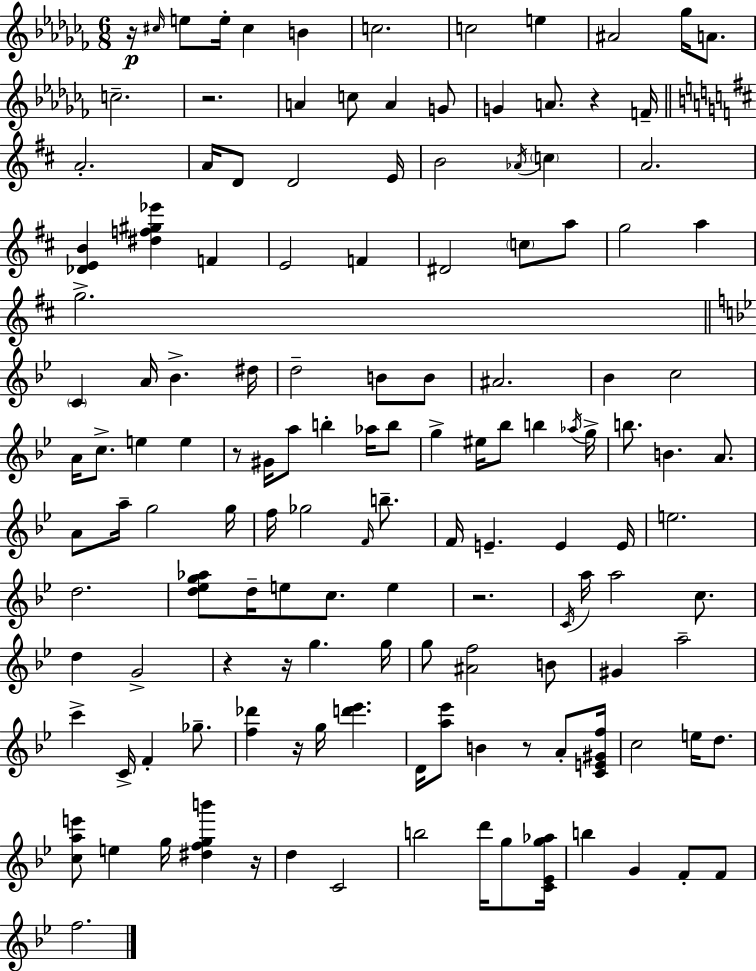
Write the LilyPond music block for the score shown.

{
  \clef treble
  \numericTimeSignature
  \time 6/8
  \key aes \minor
  r16\p \grace { cis''16 } e''8 e''16-. cis''4 b'4 | c''2. | c''2 e''4 | ais'2 ges''16 a'8. | \break c''2.-- | r2. | a'4 c''8 a'4 g'8 | g'4 a'8. r4 f'16-- | \break \bar "||" \break \key d \major a'2.-. | a'16 d'8 d'2 e'16 | b'2 \acciaccatura { aes'16 } \parenthesize c''4 | a'2. | \break <des' e' b'>4 <dis'' f'' gis'' ees'''>4 f'4 | e'2 f'4 | dis'2 \parenthesize c''8 a''8 | g''2 a''4 | \break g''2.-> | \bar "||" \break \key bes \major \parenthesize c'4 a'16 bes'4.-> dis''16 | d''2-- b'8 b'8 | ais'2. | bes'4 c''2 | \break a'16 c''8.-> e''4 e''4 | r8 gis'16 a''8 b''4-. aes''16 b''8 | g''4-> eis''16 bes''8 b''4 \acciaccatura { aes''16 } g''16-> | b''8. b'4. a'8. | \break a'8 a''16-- g''2 g''16 | f''16 ges''2 \grace { f'16 } b''8.-- | f'16 e'4.-- e'4 e'16 | e''2. | \break d''2. | <d'' ees'' g'' aes''>8 d''16-- e''8 c''8. e''4 | r2. | \acciaccatura { c'16 } a''16 a''2 c''8. | \break d''4 g'2-> | r4 r16 g''4. g''16 | g''8 <ais' f''>2 b'8 | gis'4 a''2-- | \break c'''4-> c'16-> f'4-. ges''8.-- | <f'' des'''>4 r16 g''16 <d''' ees'''>4. | d'16 <a'' ees'''>8 b'4 r8 a'8-. <c' e' gis' f''>16 | c''2 e''16 d''8. | \break <c'' a'' e'''>8 e''4 g''16 <dis'' f'' g'' b'''>4 r16 | d''4 c'2 | b''2 d'''16 g''8 <c' ees' g'' aes''>16 | b''4 g'4 f'8-. f'8 | \break f''2. | \bar "|."
}